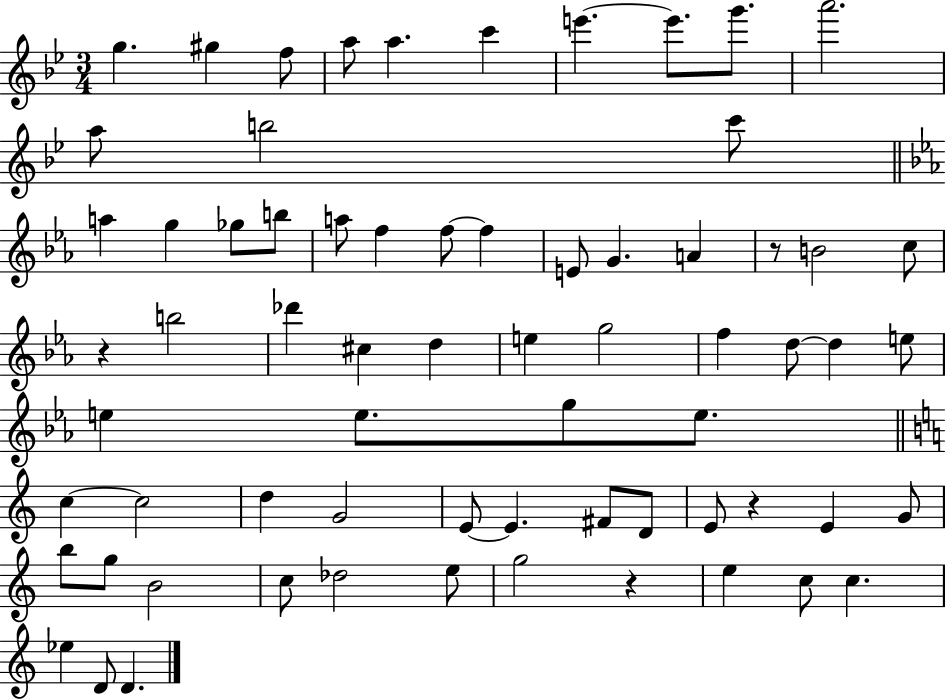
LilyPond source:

{
  \clef treble
  \numericTimeSignature
  \time 3/4
  \key bes \major
  g''4. gis''4 f''8 | a''8 a''4. c'''4 | e'''4.~ e'''8. g'''8. | a'''2. | \break a''8 b''2 c'''8 | \bar "||" \break \key ees \major a''4 g''4 ges''8 b''8 | a''8 f''4 f''8~ f''4 | e'8 g'4. a'4 | r8 b'2 c''8 | \break r4 b''2 | des'''4 cis''4 d''4 | e''4 g''2 | f''4 d''8~ d''4 e''8 | \break e''4 e''8. g''8 e''8. | \bar "||" \break \key c \major c''4~ c''2 | d''4 g'2 | e'8~ e'4. fis'8 d'8 | e'8 r4 e'4 g'8 | \break b''8 g''8 b'2 | c''8 des''2 e''8 | g''2 r4 | e''4 c''8 c''4. | \break ees''4 d'8 d'4. | \bar "|."
}